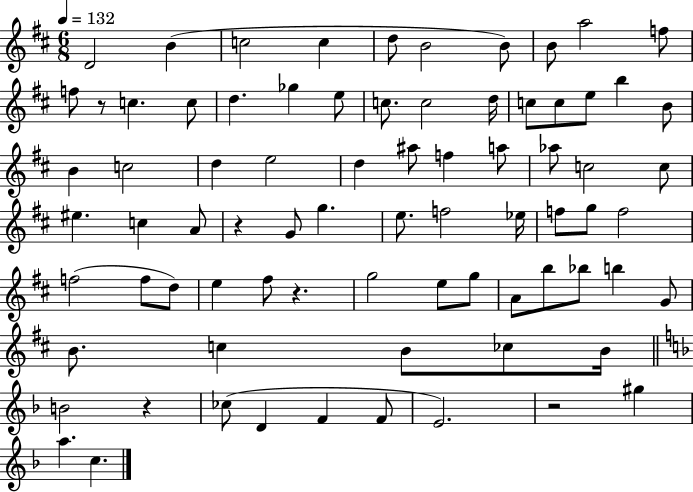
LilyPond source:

{
  \clef treble
  \numericTimeSignature
  \time 6/8
  \key d \major
  \tempo 4 = 132
  d'2 b'4( | c''2 c''4 | d''8 b'2 b'8) | b'8 a''2 f''8 | \break f''8 r8 c''4. c''8 | d''4. ges''4 e''8 | c''8. c''2 d''16 | c''8 c''8 e''8 b''4 b'8 | \break b'4 c''2 | d''4 e''2 | d''4 ais''8 f''4 a''8 | aes''8 c''2 c''8 | \break eis''4. c''4 a'8 | r4 g'8 g''4. | e''8. f''2 ees''16 | f''8 g''8 f''2 | \break f''2( f''8 d''8) | e''4 fis''8 r4. | g''2 e''8 g''8 | a'8 b''8 bes''8 b''4 g'8 | \break b'8. c''4 b'8 ces''8 b'16 | \bar "||" \break \key d \minor b'2 r4 | ces''8( d'4 f'4 f'8 | e'2.) | r2 gis''4 | \break a''4. c''4. | \bar "|."
}